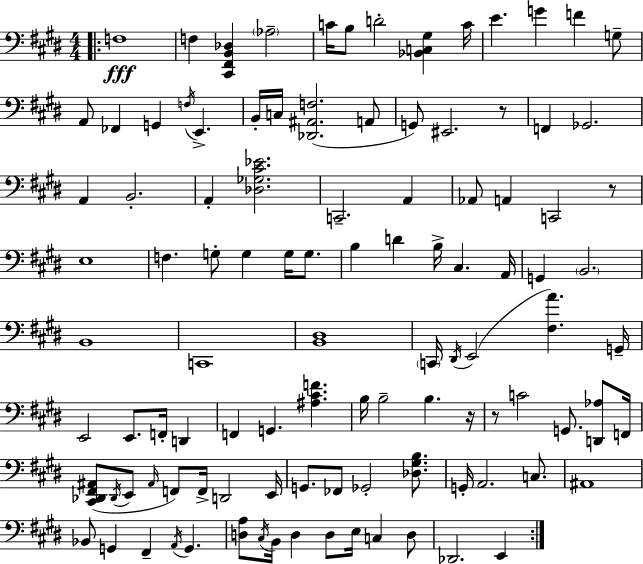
X:1
T:
M:4/4
L:1/8
K:E clef=bass
|: !fff!=F,8 | =F,2 [C,,^F,,B,,_D,]2 !tenuto!_A,4 | =C/2 B, .=D4 [_B,,=C,G,]2 =C/2 | E3 =G2 =F2 !tenuto!=G, |
A,, _F,,2 =G,,2 {/=F,/2} !accent!E,,3 | .B,,/2 =C,/2 ([_D,,^A,,=F,]6 =A,, | =G,,) ^E,,6 z | =F,,2 _G,,6 |
A,,2 .B,,6 | .A,,2 [_D,_G,C_E]6 | !tenuto!=C,,6 A,,2 | _A,, =A,,2 =C,,4 z |
E,8 | =F,3 .=G, =G,2 =G,/2 =G,3/2 | B,2 =D2 !accent!B,/2 C,3 A,,/2 | =G,,2 B,,6 |
B,,8 | =C,,8 | [B,,D,]8 | =C,,/2 {/D,,/2} (E,,4 [F,A]3) !tenuto!=G,,/2 |
E,,4 E,,3/2 .=F,,/2 =D,,2 | =F,,2 =G,,3 [^A,C=F]3 | B,/2 !tenuto!B,4 B,3 z/2 | z =C4 =G,,3/2 [=D,,_A,] =F,,/2 |
([C,,_D,,F,,^A,,] {/_D,,/2} E,, {^A,,/2} =F,,) !accent!=F,,/2 =D,,4 E,,/2 | =G,,3/2 _F,, ._G,,4 [_D,^G,B,]3/2 | .=G,,/2 A,,6 =C,3/2 | ^A,,8 |
_B,, =G,,2 !tenuto!F,,2 {/A,,/2} =G,,3 | [=D,A,] {/C,/2} B,,/2 =D,2 =D, E,/2 =C,2 =D, | _D,,6 E,,2 :|